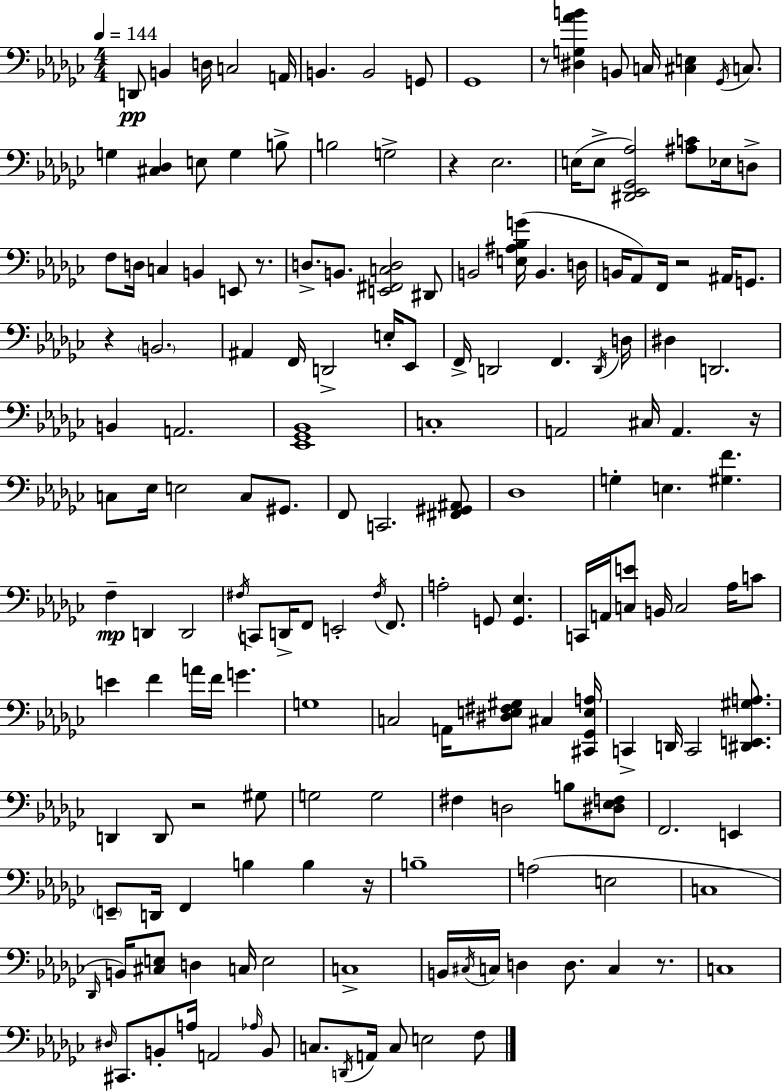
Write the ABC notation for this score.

X:1
T:
M:4/4
L:1/8
Q:1/4=144
K:Ebm clef=bass
!pp!=D,, =B,,2 =D,/2 =C,4 =A,,/2 | =B,,3 =B,,4 =G,, | G,,8 | z [^D,=G,A=B]2 =B,, =C,/2 [^C,=E,]2 {/_G,,/2} =C,3/2 |
=G,2 [^C,D,]2 =E, =G,2 !accent!=B, | =B,4 !accent!=G,4 | z2 E,6 | (=E,/2 !accent!=E, [^D,,_E,,G,,A,]4) [^A,=C] _E,/2 !accent!=D, |
F, =D,/2 =C,2 =B,,2 =E,, z3/2 | !accent!=D,3/2 =B,,3/2 [=E,,^F,,=C,=D,]4 ^D,, | =B,,4 ([=E,^A,_B,=G]/2 =B,,3 =D,/2 | =B,,/2 A,,) F,,/2 z4 ^A,,/2 =G,,3/2 |
z2 =B,,6 | ^A,,2 F,,/2 !accent!=D,,4 .=E,/2 _E,, | !accent!F,,/2 =D,,4 F,,3 {/=D,,/2} =D,/2 | ^D,2 =D,,6 |
=B,,2 =A,,6 | [E,,G,,B,,]8 | .=C,8 | =A,,4 ^C,/2 =A,,3 z/2 |
=C, E,/2 =E,4 =C, ^G,,3/2 | F,, =C,,6 [^F,,^G,,^A,,] | D,8 | .=G,2 =E,3 [^G,F]3 |
!mp!!tenuto!F,2 =D,,2 =D,,4 | {/^F,/2} =C,, !accent!=D,,/2 =F,, .=E,,4 {/^F,/2} =F,,3/2 | .=A,4 =G,, [=G,,E,]3 | =C,,/2 =A,,/2 [=C,=E] =B,,/2 =C,4 _A,/2 =C |
=E2 F2 =A/2 F/2 =G3 | =G,8 | =C,4 =A,,/2 [^D,=E,^F,^G,] ^C,2 [^C,,_G,,=E,=A,]/2 | !accent!=C,,2 =D,,/2 =C,,4 [^D,,=E,,^G,=A,]3/2 |
=D,,2 =D,, z4 ^G, | =G,4 =G,4 | ^F,2 =D,4 =B, [^D,E,=F,] | F,,6 =E,,2 |
!tenuto!=E,, =D,,/2 F,,2 =B,2 =B,2 z/2 | !tenuto!=B,8 | (=A,4 =E,4 | =C,8 |
{D,,/2} =B,,/2) [^C,=E,] =D,2 =C,/2 =E,4 | !accent!=C,8 | =B,,/2 {/^C,/2} =C,/2 =D,2 =D,3/2 =C,2 z3/2 | =C,8 |
{^D,/2} ^C,,3/2 .=B,, =A,/2 =A,,4 {_A,/2} =B,, | =C,3/2 {/=D,,/2} =A,,/2 =C, =E,4 F, |]